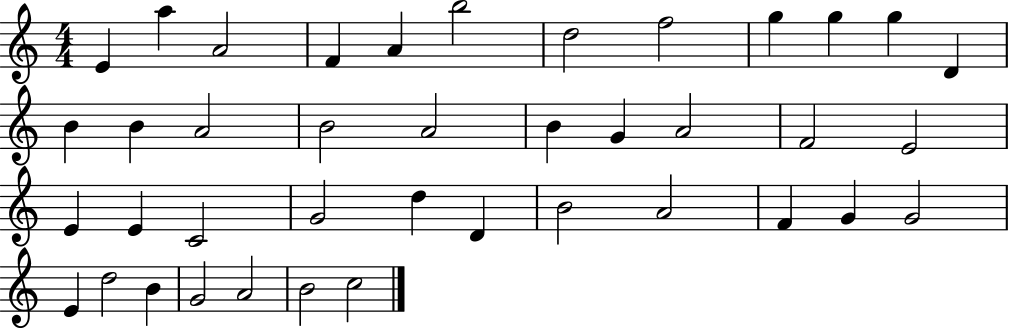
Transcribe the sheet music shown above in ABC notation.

X:1
T:
M:4/4
L:1/8
K:C
E2 a2 A4 | F2 A2 b4 | d4 f4 | g2 g2 g2 D2 |
B2 B2 A4 | B4 A4 | B2 G2 A4 | F4 E4 |
E2 E2 C4 | G4 d2 D2 | B4 A4 | F2 G2 G4 |
E2 d4 B2 | G4 A4 | B4 c4 |]